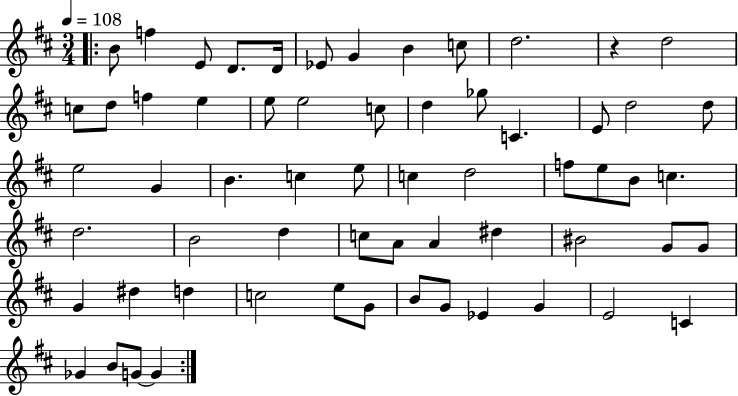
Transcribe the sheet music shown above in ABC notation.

X:1
T:
M:3/4
L:1/8
Q:1/4=108
K:D
|: B =f2 E D3/2 D/2 | _E G2 B2 =c | d6 | z2 d4 |
=c d =f2 e2 | e e4 =c | d2 _g =C3 | E d4 d |
e4 G2 | B3 =c2 e | =c2 d4 | =f e B =c3 |
d6 | B4 d2 | =c A A2 ^d2 | ^B4 G G |
G2 ^d2 =d2 | =c4 e G | B G _E2 G2 | E4 =C2 |
_G2 B =G- =G2 :|